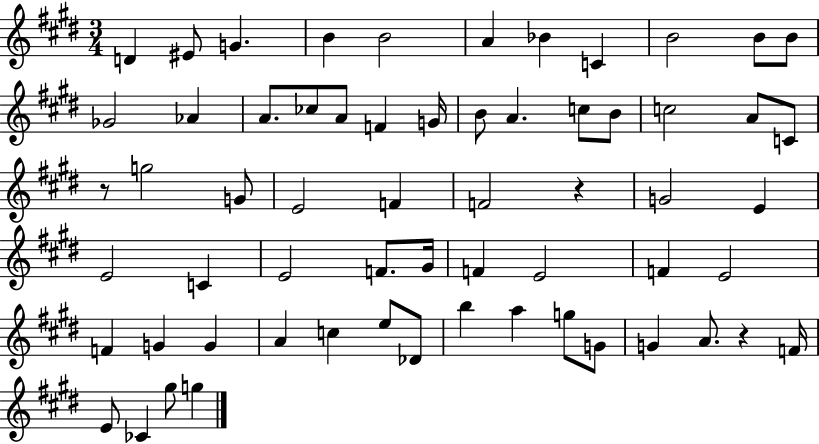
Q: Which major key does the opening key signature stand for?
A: E major